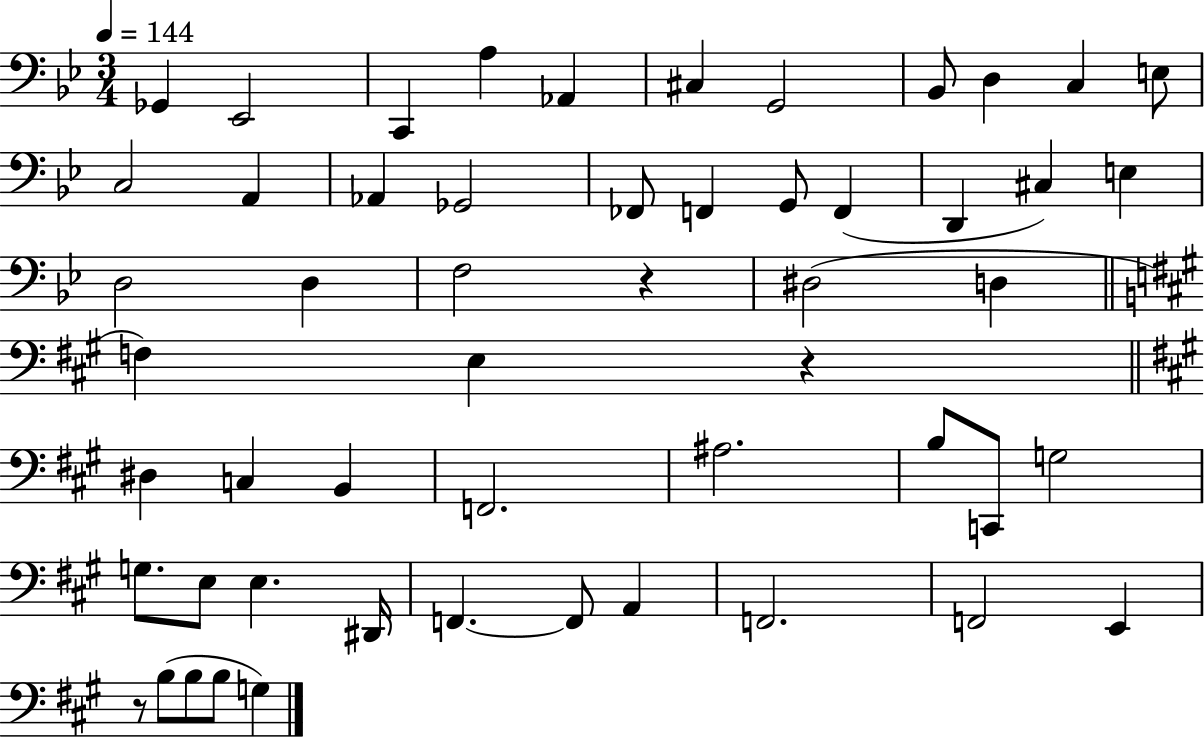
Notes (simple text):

Gb2/q Eb2/h C2/q A3/q Ab2/q C#3/q G2/h Bb2/e D3/q C3/q E3/e C3/h A2/q Ab2/q Gb2/h Fb2/e F2/q G2/e F2/q D2/q C#3/q E3/q D3/h D3/q F3/h R/q D#3/h D3/q F3/q E3/q R/q D#3/q C3/q B2/q F2/h. A#3/h. B3/e C2/e G3/h G3/e. E3/e E3/q. D#2/s F2/q. F2/e A2/q F2/h. F2/h E2/q R/e B3/e B3/e B3/e G3/q